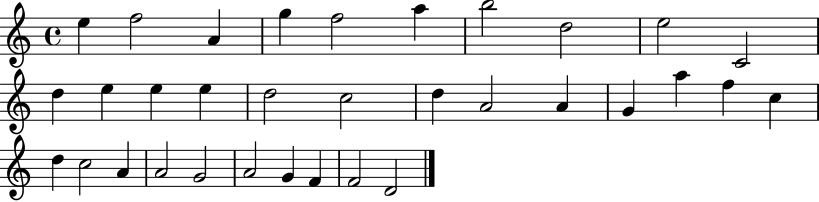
E5/q F5/h A4/q G5/q F5/h A5/q B5/h D5/h E5/h C4/h D5/q E5/q E5/q E5/q D5/h C5/h D5/q A4/h A4/q G4/q A5/q F5/q C5/q D5/q C5/h A4/q A4/h G4/h A4/h G4/q F4/q F4/h D4/h